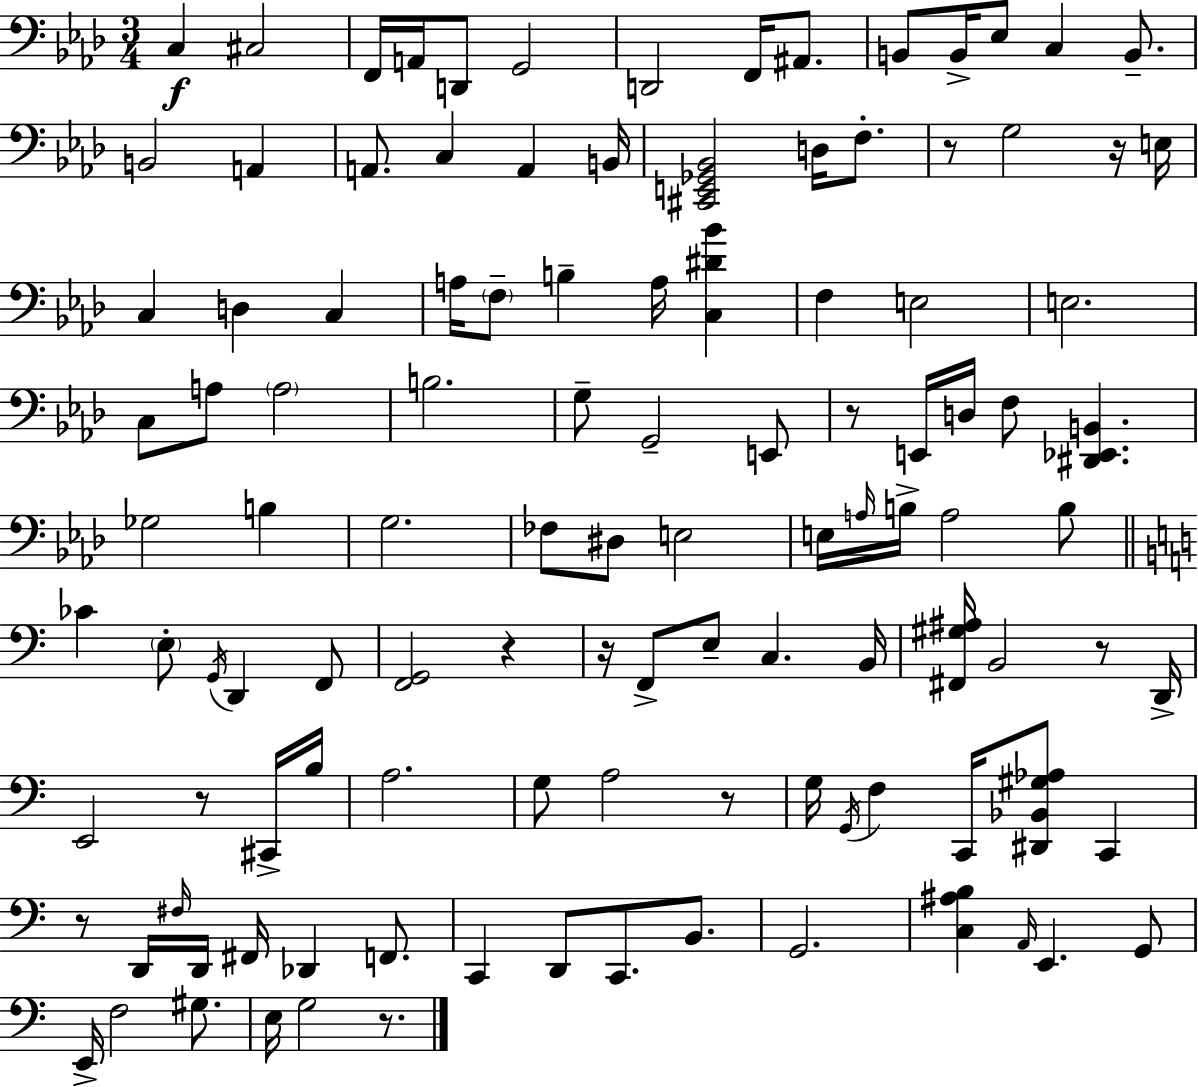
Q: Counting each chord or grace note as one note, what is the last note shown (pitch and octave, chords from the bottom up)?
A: G3